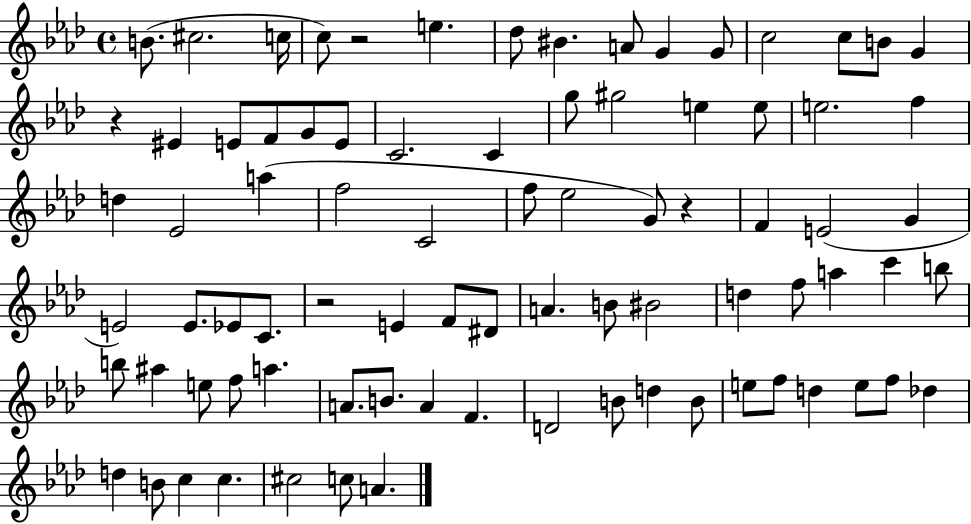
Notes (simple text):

B4/e. C#5/h. C5/s C5/e R/h E5/q. Db5/e B#4/q. A4/e G4/q G4/e C5/h C5/e B4/e G4/q R/q E#4/q E4/e F4/e G4/e E4/e C4/h. C4/q G5/e G#5/h E5/q E5/e E5/h. F5/q D5/q Eb4/h A5/q F5/h C4/h F5/e Eb5/h G4/e R/q F4/q E4/h G4/q E4/h E4/e. Eb4/e C4/e. R/h E4/q F4/e D#4/e A4/q. B4/e B#4/h D5/q F5/e A5/q C6/q B5/e B5/e A#5/q E5/e F5/e A5/q. A4/e. B4/e. A4/q F4/q. D4/h B4/e D5/q B4/e E5/e F5/e D5/q E5/e F5/e Db5/q D5/q B4/e C5/q C5/q. C#5/h C5/e A4/q.